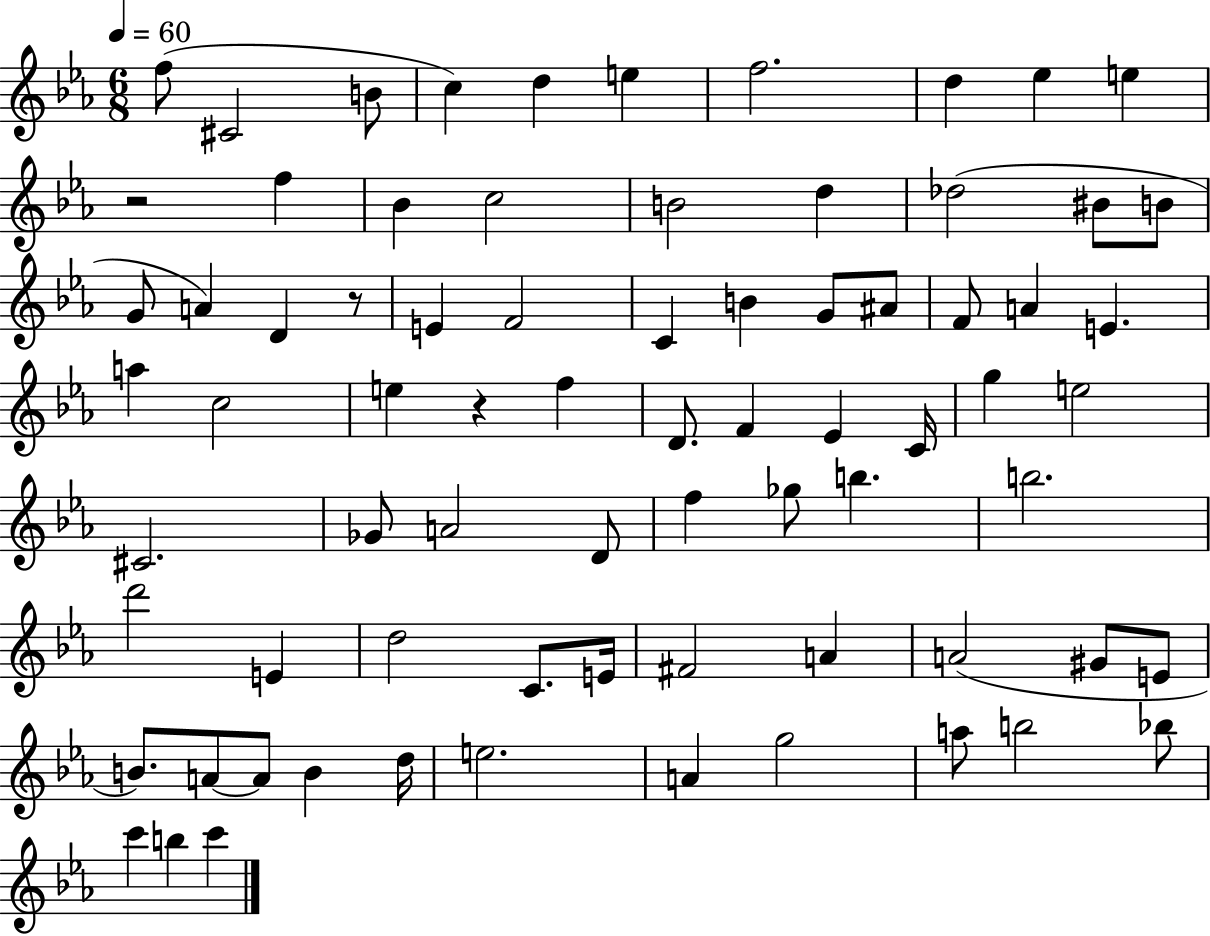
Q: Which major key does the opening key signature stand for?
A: Eb major